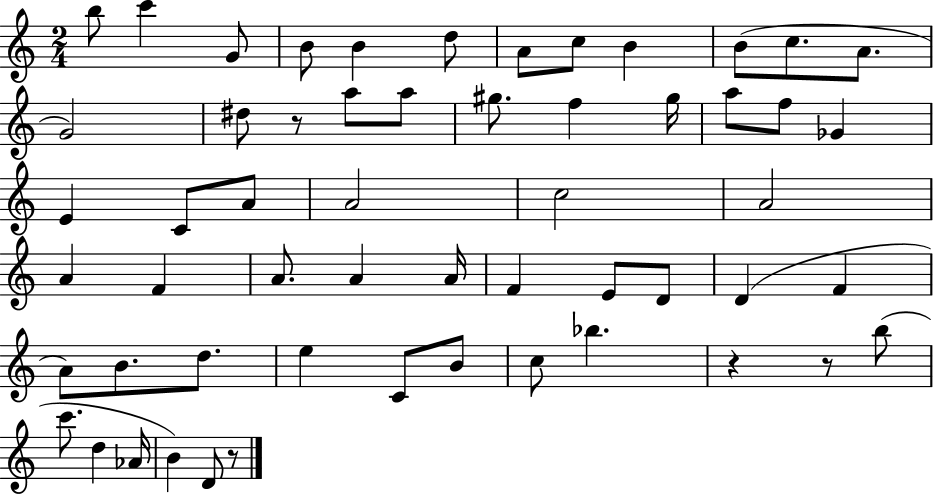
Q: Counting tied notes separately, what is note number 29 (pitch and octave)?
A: A4